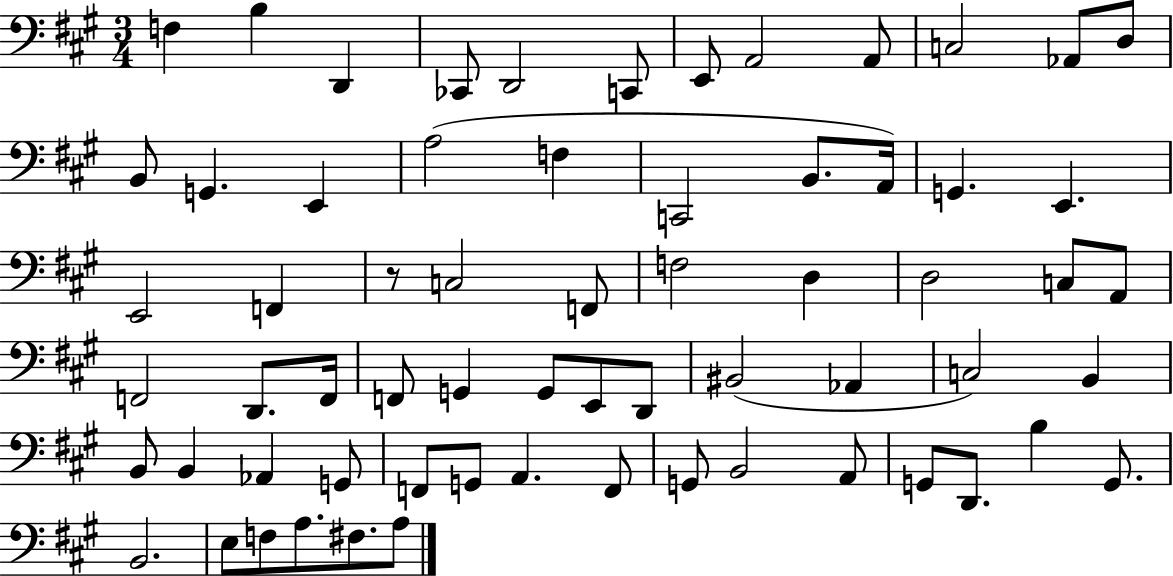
F3/q B3/q D2/q Cb2/e D2/h C2/e E2/e A2/h A2/e C3/h Ab2/e D3/e B2/e G2/q. E2/q A3/h F3/q C2/h B2/e. A2/s G2/q. E2/q. E2/h F2/q R/e C3/h F2/e F3/h D3/q D3/h C3/e A2/e F2/h D2/e. F2/s F2/e G2/q G2/e E2/e D2/e B#2/h Ab2/q C3/h B2/q B2/e B2/q Ab2/q G2/e F2/e G2/e A2/q. F2/e G2/e B2/h A2/e G2/e D2/e. B3/q G2/e. B2/h. E3/e F3/e A3/e. F#3/e. A3/e